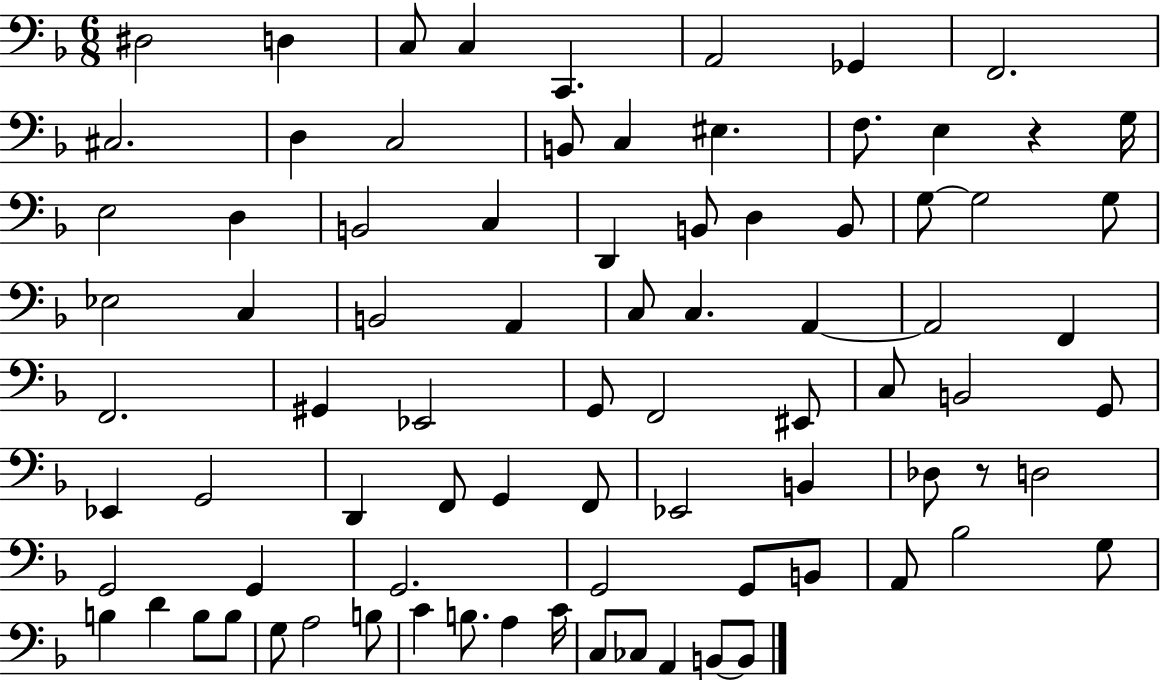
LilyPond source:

{
  \clef bass
  \numericTimeSignature
  \time 6/8
  \key f \major
  dis2 d4 | c8 c4 c,4. | a,2 ges,4 | f,2. | \break cis2. | d4 c2 | b,8 c4 eis4. | f8. e4 r4 g16 | \break e2 d4 | b,2 c4 | d,4 b,8 d4 b,8 | g8~ g2 g8 | \break ees2 c4 | b,2 a,4 | c8 c4. a,4~ | a,2 f,4 | \break f,2. | gis,4 ees,2 | g,8 f,2 eis,8 | c8 b,2 g,8 | \break ees,4 g,2 | d,4 f,8 g,4 f,8 | ees,2 b,4 | des8 r8 d2 | \break g,2 g,4 | g,2. | g,2 g,8 b,8 | a,8 bes2 g8 | \break b4 d'4 b8 b8 | g8 a2 b8 | c'4 b8. a4 c'16 | c8 ces8 a,4 b,8~ b,8 | \break \bar "|."
}